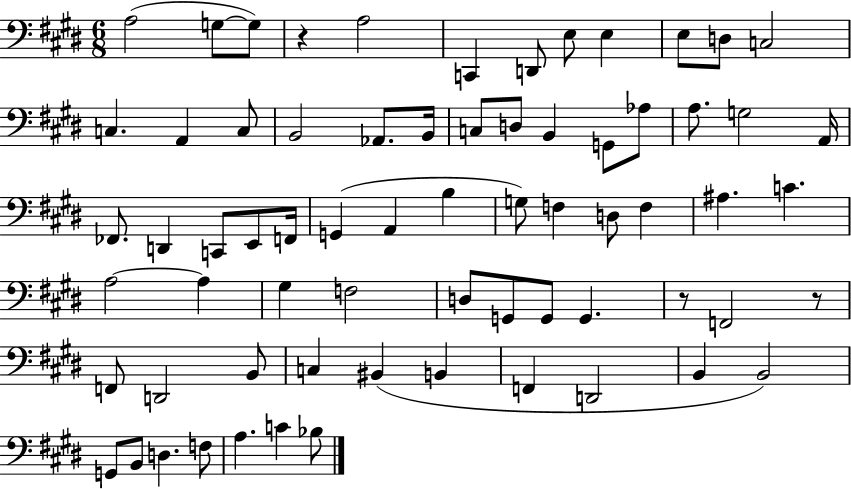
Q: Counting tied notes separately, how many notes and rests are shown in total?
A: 68